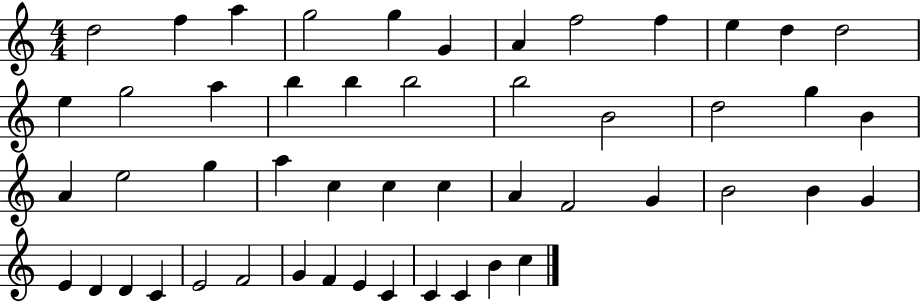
{
  \clef treble
  \numericTimeSignature
  \time 4/4
  \key c \major
  d''2 f''4 a''4 | g''2 g''4 g'4 | a'4 f''2 f''4 | e''4 d''4 d''2 | \break e''4 g''2 a''4 | b''4 b''4 b''2 | b''2 b'2 | d''2 g''4 b'4 | \break a'4 e''2 g''4 | a''4 c''4 c''4 c''4 | a'4 f'2 g'4 | b'2 b'4 g'4 | \break e'4 d'4 d'4 c'4 | e'2 f'2 | g'4 f'4 e'4 c'4 | c'4 c'4 b'4 c''4 | \break \bar "|."
}